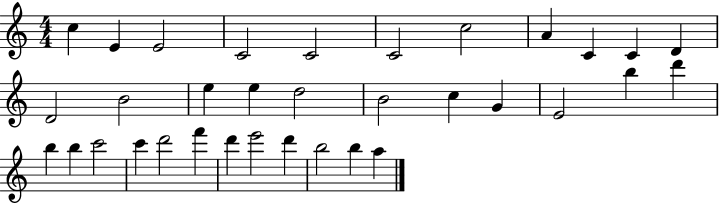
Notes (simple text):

C5/q E4/q E4/h C4/h C4/h C4/h C5/h A4/q C4/q C4/q D4/q D4/h B4/h E5/q E5/q D5/h B4/h C5/q G4/q E4/h B5/q D6/q B5/q B5/q C6/h C6/q D6/h F6/q D6/q E6/h D6/q B5/h B5/q A5/q